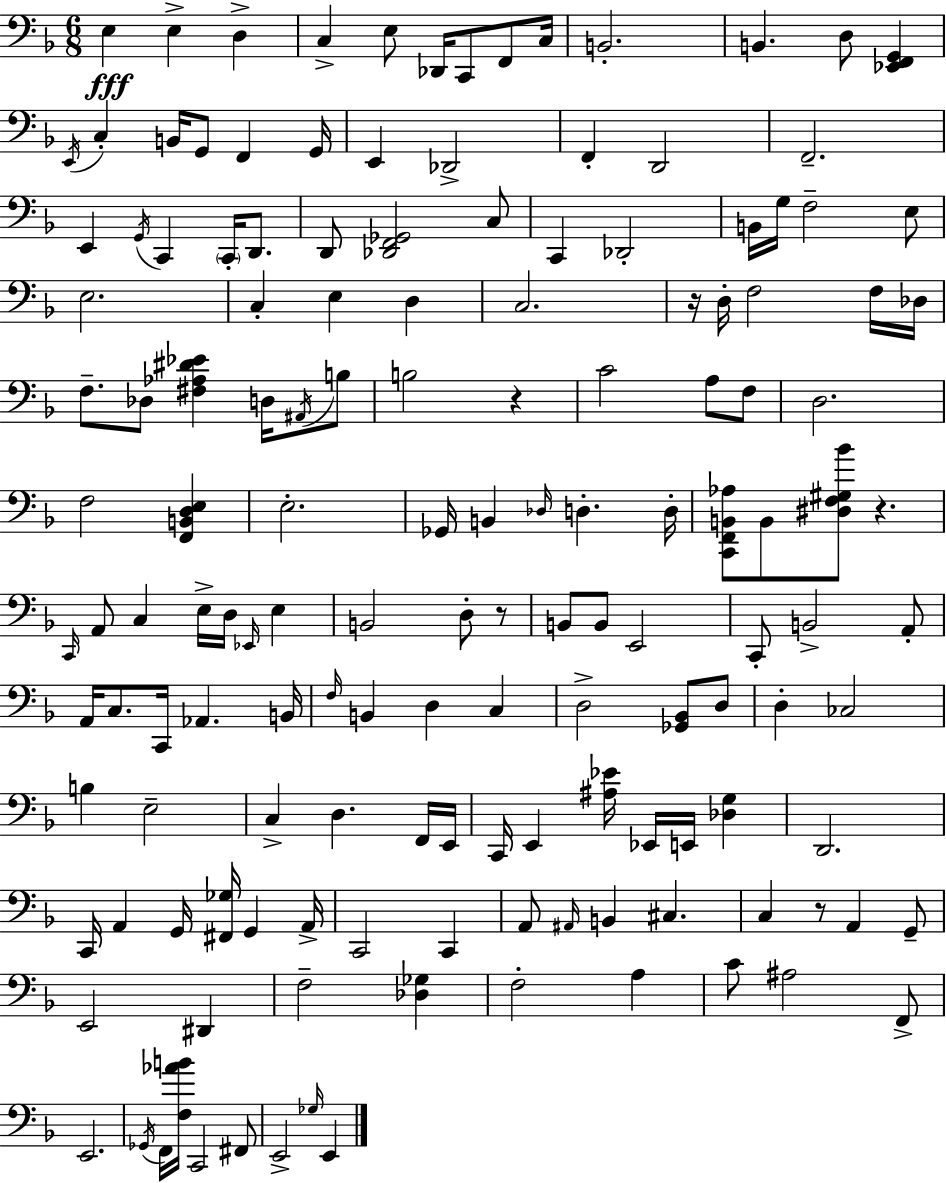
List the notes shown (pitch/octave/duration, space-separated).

E3/q E3/q D3/q C3/q E3/e Db2/s C2/e F2/e C3/s B2/h. B2/q. D3/e [Eb2,F2,G2]/q {E2/s} C3/q B2/s G2/e F2/q G2/s E2/q Db2/h F2/q D2/h F2/h. E2/q {G2/s} C2/q C2/s D2/e. D2/e [Db2,F2,Gb2]/h C3/e C2/q Db2/h B2/s G3/s F3/h E3/e E3/h. C3/q E3/q D3/q C3/h. R/s D3/s F3/h F3/s Db3/s F3/e. Db3/e [F#3,Ab3,D#4,Eb4]/q D3/s {A#2/s} B3/e B3/h R/q C4/h A3/e F3/e D3/h. F3/h [F2,B2,D3,E3]/q E3/h. Gb2/s B2/q {Db3/s} D3/q. D3/s [C2,F2,B2,Ab3]/e B2/e [D#3,F3,G#3,Bb4]/e R/q. {C2/s} A2/e C3/q E3/s D3/s {Eb2/s} E3/q B2/h D3/e R/e B2/e B2/e E2/h C2/e B2/h A2/e A2/s C3/e. C2/s Ab2/q. B2/s {F3/s} B2/q D3/q C3/q D3/h [Gb2,Bb2]/e D3/e D3/q Cb3/h B3/q E3/h C3/q D3/q. F2/s E2/s C2/s E2/q [A#3,Eb4]/s Eb2/s E2/s [Db3,G3]/q D2/h. C2/s A2/q G2/s [F#2,Gb3]/s G2/q A2/s C2/h C2/q A2/e {A#2/s} B2/q C#3/q. C3/q R/e A2/q G2/e E2/h D#2/q F3/h [Db3,Gb3]/q F3/h A3/q C4/e A#3/h F2/e E2/h. {Gb2/s} F2/s [F3,Ab4,B4]/s C2/h F#2/e E2/h {Gb3/s} E2/q